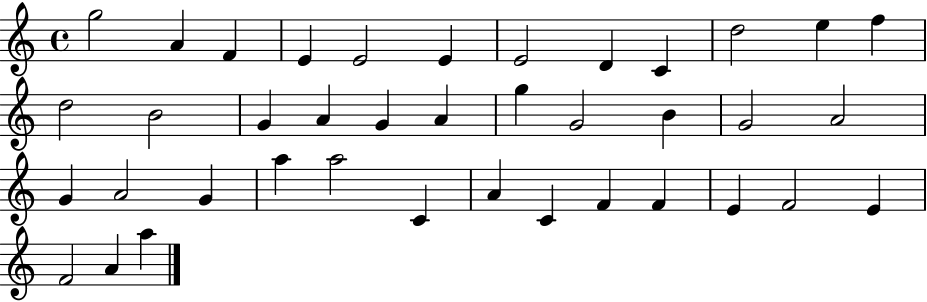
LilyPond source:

{
  \clef treble
  \time 4/4
  \defaultTimeSignature
  \key c \major
  g''2 a'4 f'4 | e'4 e'2 e'4 | e'2 d'4 c'4 | d''2 e''4 f''4 | \break d''2 b'2 | g'4 a'4 g'4 a'4 | g''4 g'2 b'4 | g'2 a'2 | \break g'4 a'2 g'4 | a''4 a''2 c'4 | a'4 c'4 f'4 f'4 | e'4 f'2 e'4 | \break f'2 a'4 a''4 | \bar "|."
}